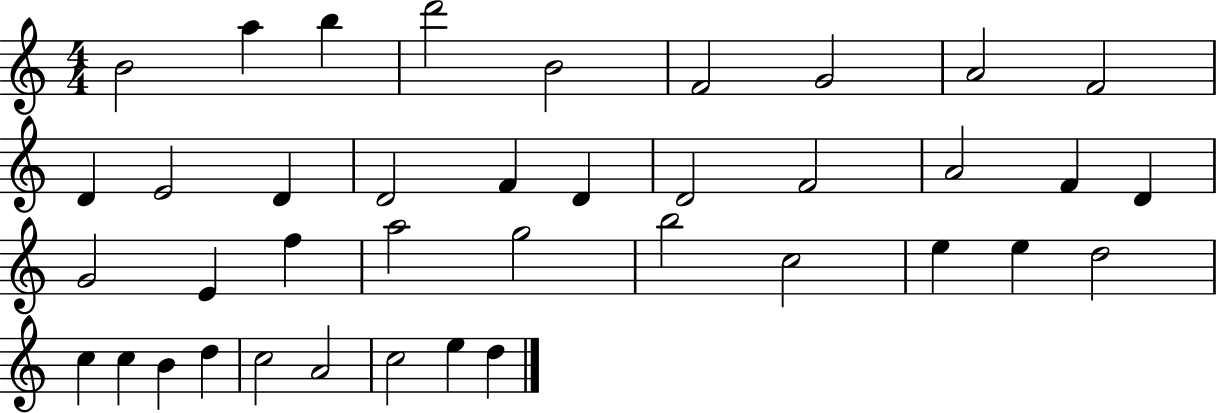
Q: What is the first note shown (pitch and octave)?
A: B4